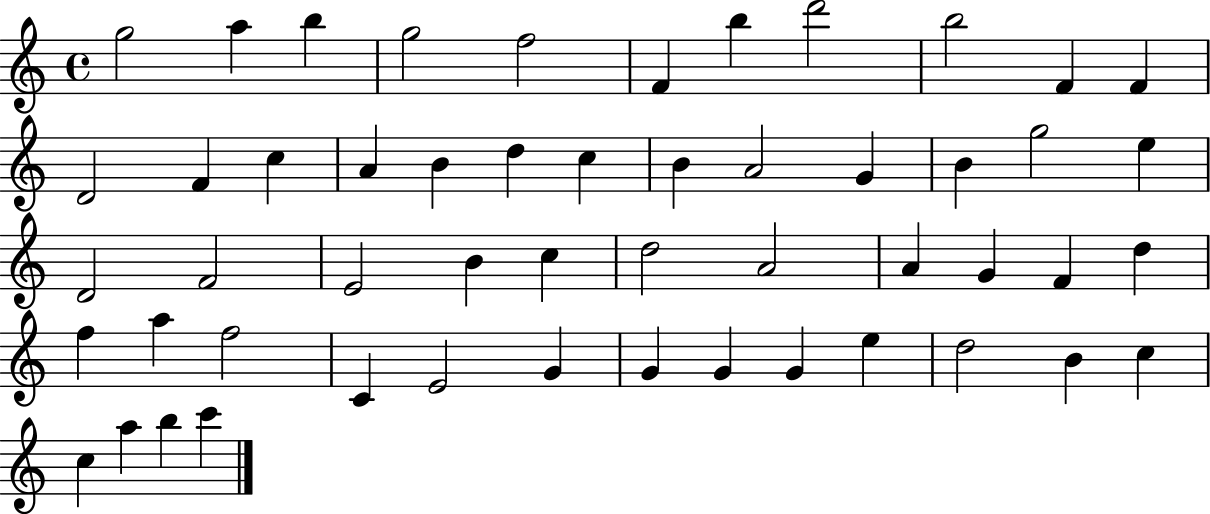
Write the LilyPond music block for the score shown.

{
  \clef treble
  \time 4/4
  \defaultTimeSignature
  \key c \major
  g''2 a''4 b''4 | g''2 f''2 | f'4 b''4 d'''2 | b''2 f'4 f'4 | \break d'2 f'4 c''4 | a'4 b'4 d''4 c''4 | b'4 a'2 g'4 | b'4 g''2 e''4 | \break d'2 f'2 | e'2 b'4 c''4 | d''2 a'2 | a'4 g'4 f'4 d''4 | \break f''4 a''4 f''2 | c'4 e'2 g'4 | g'4 g'4 g'4 e''4 | d''2 b'4 c''4 | \break c''4 a''4 b''4 c'''4 | \bar "|."
}